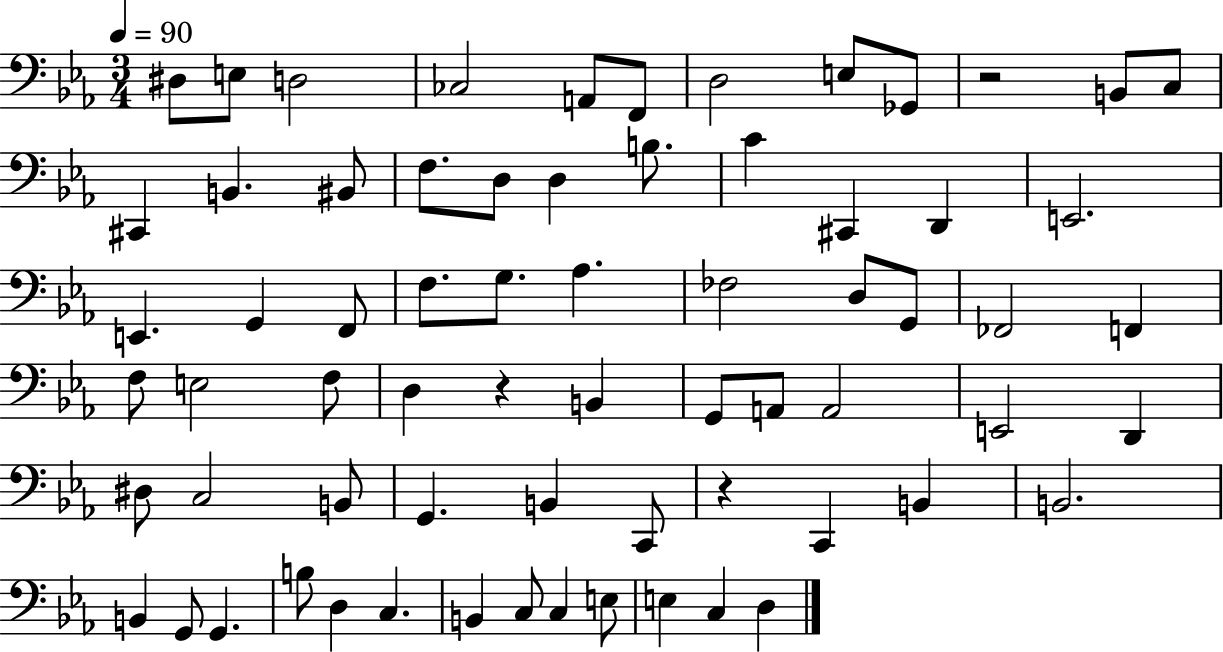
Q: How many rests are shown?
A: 3